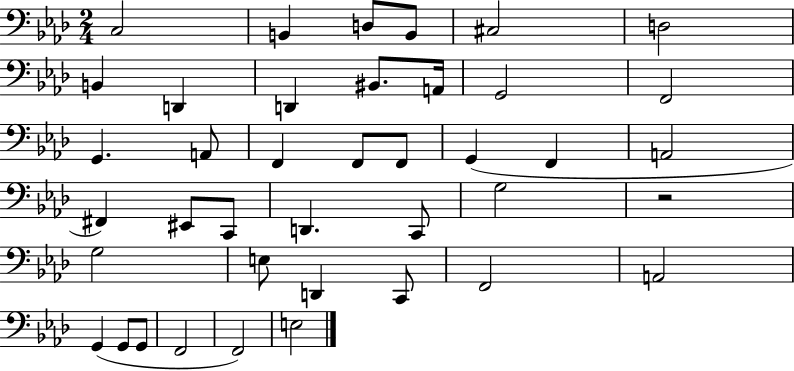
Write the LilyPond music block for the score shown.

{
  \clef bass
  \numericTimeSignature
  \time 2/4
  \key aes \major
  c2 | b,4 d8 b,8 | cis2 | d2 | \break b,4 d,4 | d,4 bis,8. a,16 | g,2 | f,2 | \break g,4. a,8 | f,4 f,8 f,8 | g,4( f,4 | a,2 | \break fis,4) eis,8 c,8 | d,4. c,8 | g2 | r2 | \break g2 | e8 d,4 c,8 | f,2 | a,2 | \break g,4( g,8 g,8 | f,2 | f,2) | e2 | \break \bar "|."
}